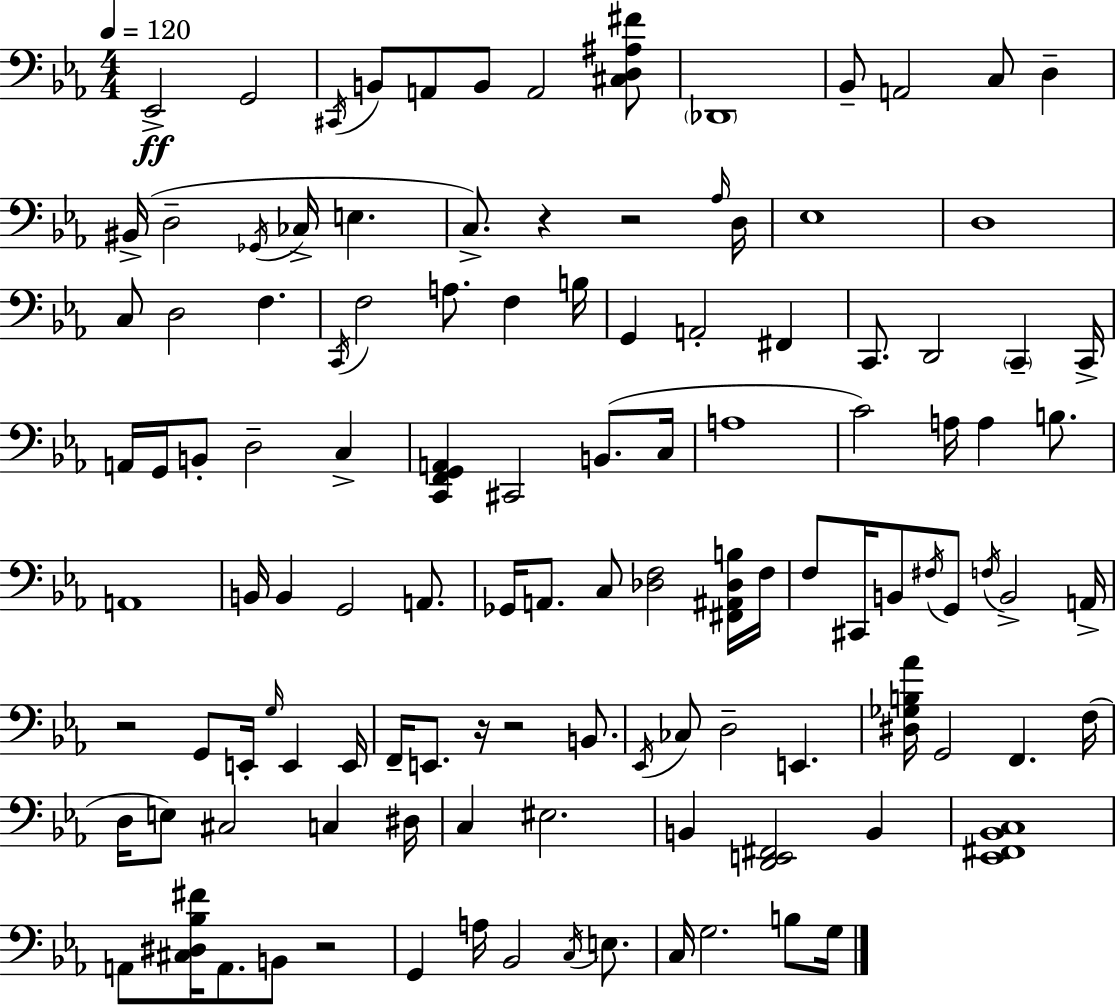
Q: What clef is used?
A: bass